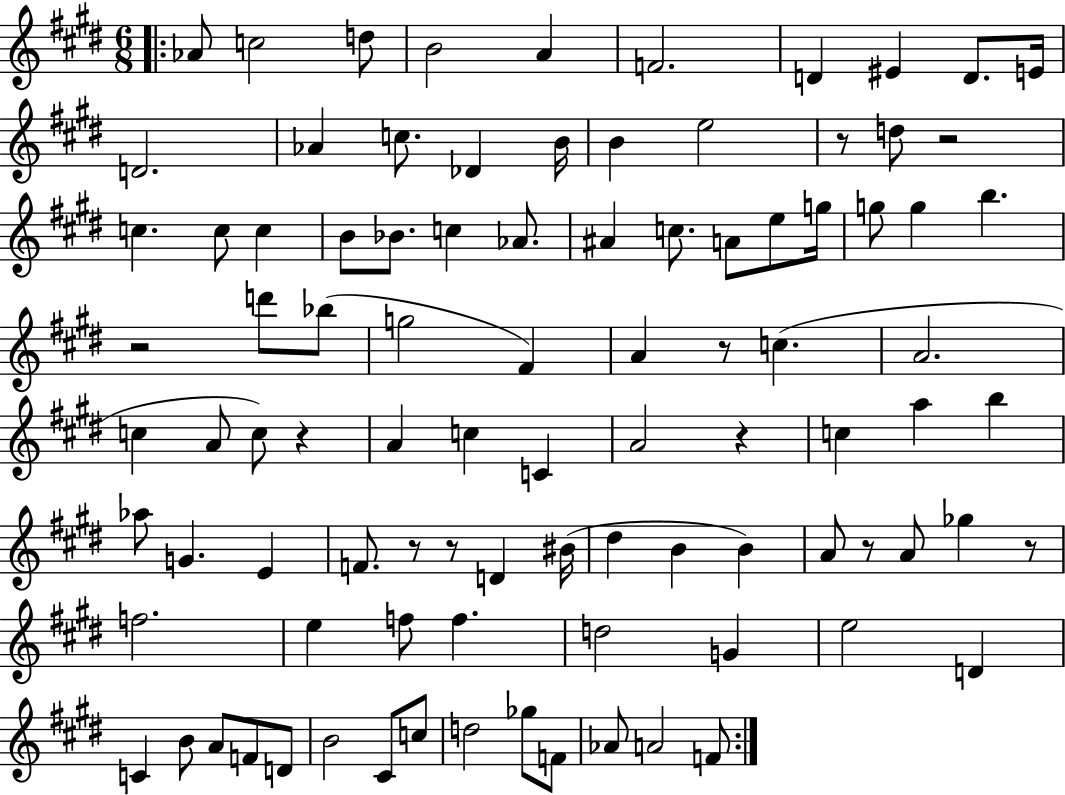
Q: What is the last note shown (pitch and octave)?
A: F4